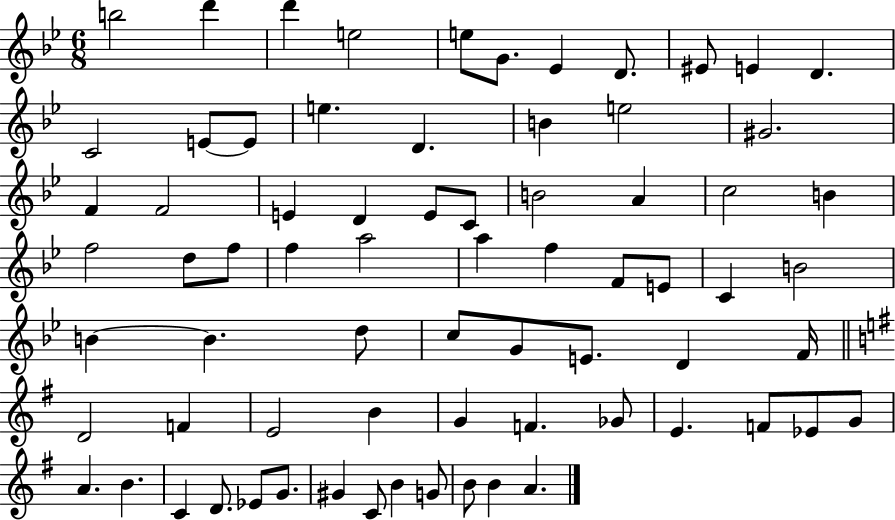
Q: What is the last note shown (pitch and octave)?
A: A4